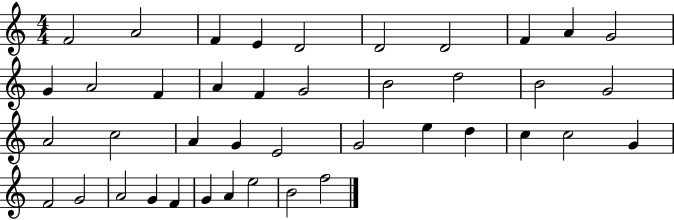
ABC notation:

X:1
T:
M:4/4
L:1/8
K:C
F4 A4 | F2 E2 D4 | D4 D4 | F2 A2 G4 |
G2 A4 F2 | A2 F2 G4 | B4 d4 | B4 G4 |
A4 c4 | A2 G2 E4 | G4 e2 d2 | c2 c4 G2 |
F4 G4 | A4 G2 F2 | G2 A2 e4 | B4 f4 |]